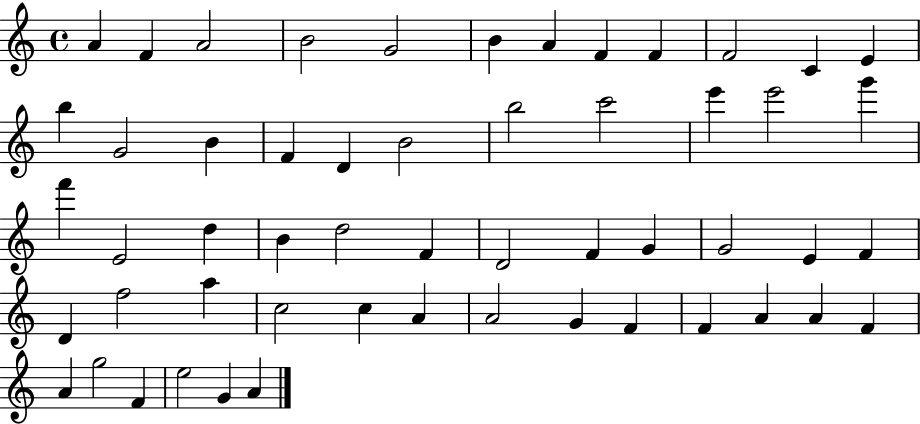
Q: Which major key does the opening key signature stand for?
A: C major